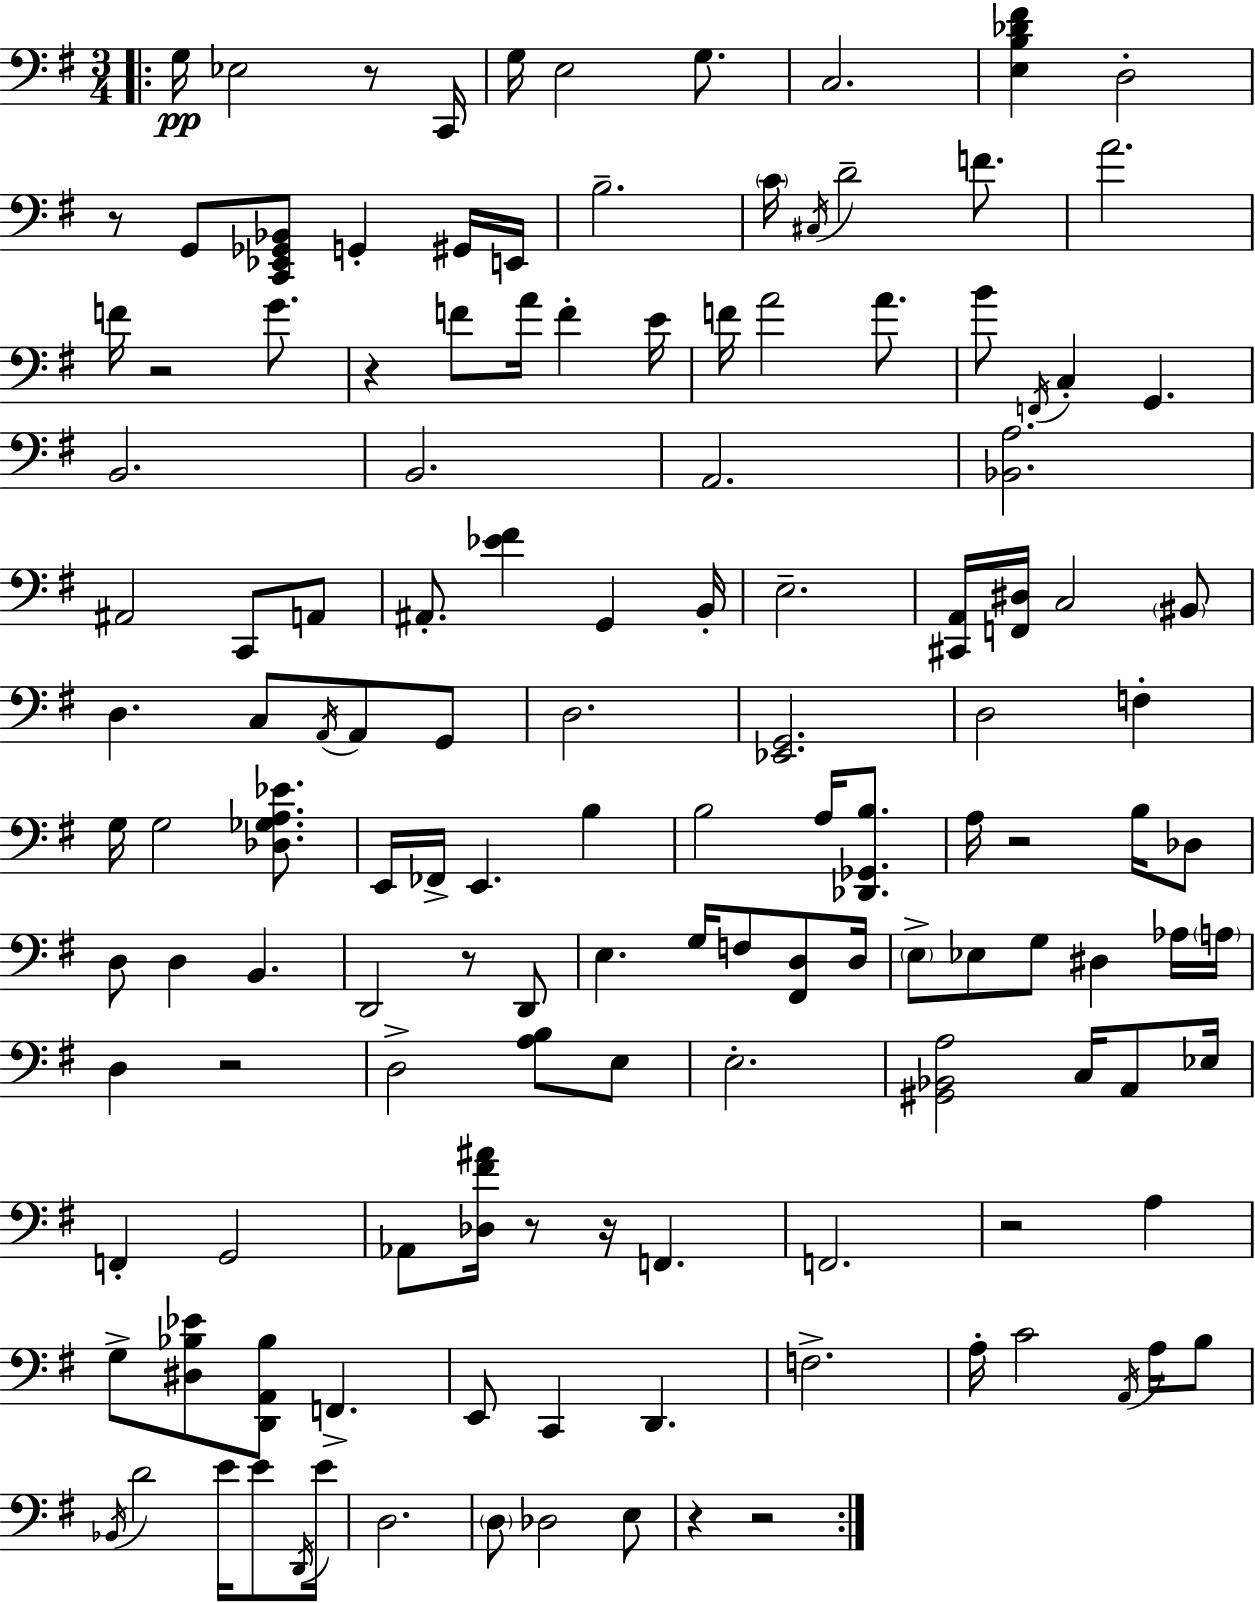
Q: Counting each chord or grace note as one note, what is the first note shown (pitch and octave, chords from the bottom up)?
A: G3